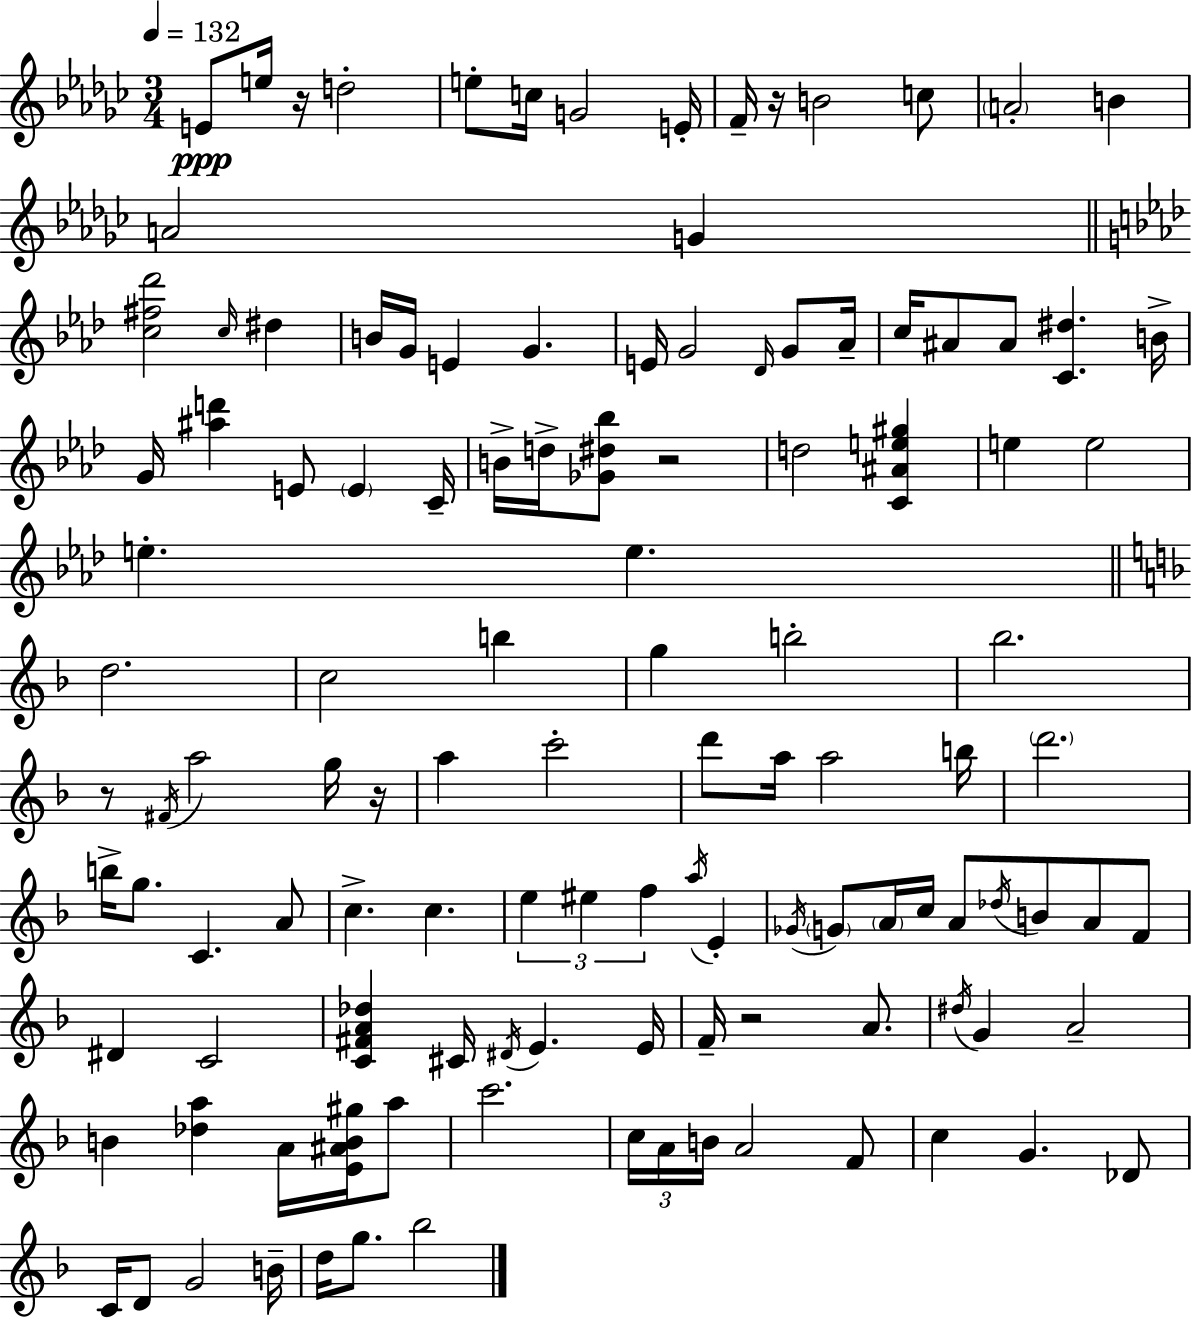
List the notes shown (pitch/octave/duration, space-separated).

E4/e E5/s R/s D5/h E5/e C5/s G4/h E4/s F4/s R/s B4/h C5/e A4/h B4/q A4/h G4/q [C5,F#5,Db6]/h {C5/s} D#5/q B4/s G4/s E4/q G4/q. E4/s G4/h {Db4/s} G4/e Ab4/s C5/s A#4/e A#4/e [C4,D#5]/q. B4/s G4/s [A#5,D6]/q E4/e E4/q C4/s B4/s D5/s [Gb4,D#5,Bb5]/e R/h D5/h [C4,A#4,E5,G#5]/q E5/q E5/h E5/q. E5/q. D5/h. C5/h B5/q G5/q B5/h Bb5/h. R/e {F#4/s} A5/h G5/s R/s A5/q C6/h D6/e A5/s A5/h B5/s D6/h. B5/s G5/e. C4/q. A4/e C5/q. C5/q. 3(E5/q E#5/q F5/q) {A5/s} E4/q {Gb4/s} G4/e A4/s C5/s A4/e {Db5/s} B4/e A4/e F4/e D#4/q C4/h [C4,F#4,A4,Db5]/q C#4/s {D#4/s} E4/q. E4/s F4/s R/h A4/e. {D#5/s} G4/q A4/h B4/q [Db5,A5]/q A4/s [E4,A#4,B4,G#5]/s A5/e C6/h. 3(C5/s A4/s B4/s) A4/h F4/e C5/q G4/q. Db4/e C4/s D4/e G4/h B4/s D5/s G5/e. Bb5/h